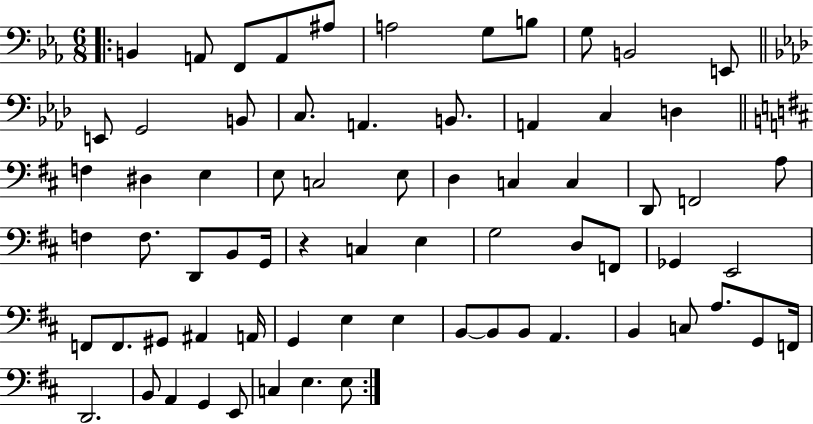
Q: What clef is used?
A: bass